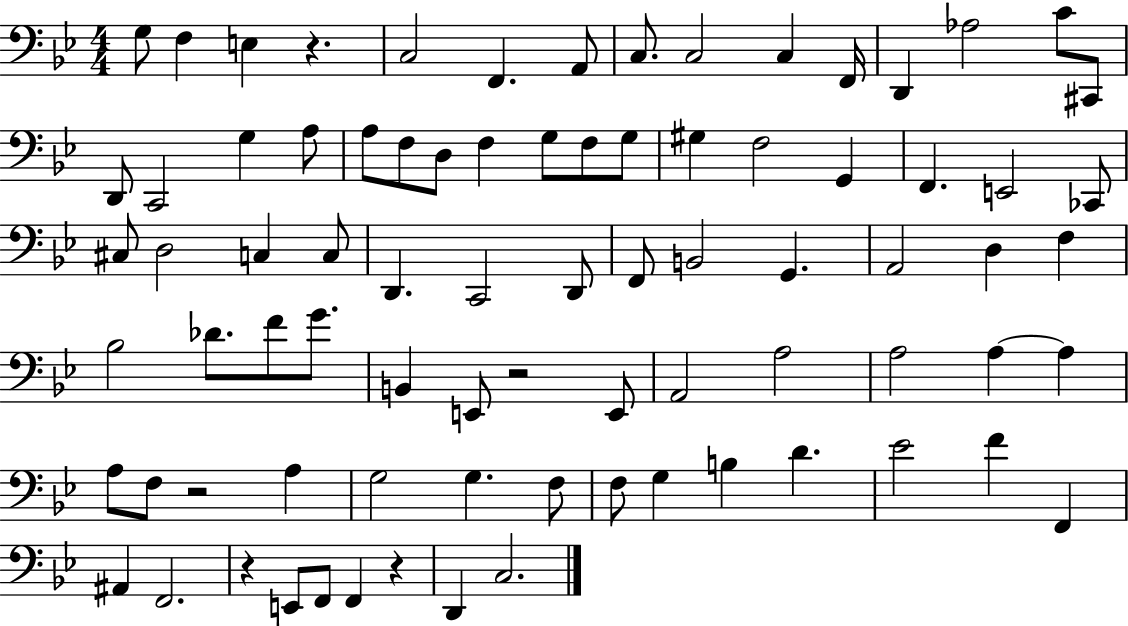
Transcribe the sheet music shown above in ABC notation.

X:1
T:
M:4/4
L:1/8
K:Bb clef=bass
G, F,2 =E,2 z3 | C,4 F,,3 A,, | C,3/2 C,4 C,2 F,,/2 | D,,2 _A,4 C ^C,, |
D,, C,,4 G,2 A, | A, F, D, F,2 G, F, G, | ^G,2 F,4 =G,,2 | F,,3 =E,,4 _C,, |
^C, D,4 =C,2 =C, | D,,3 C,,4 D,, | F,, =B,,4 G,,3 | A,,4 D,2 F,2 |
B,4 _D3/2 F G3/2 | =B,,2 =E,, z4 =E,, | A,,4 A,4 | A,4 A,2- A,2 |
A, F, z4 A,2 | G,4 G,3 F, | F, G,2 =B,2 D3 | E4 F2 F,,2 |
^A,,2 F,,6 | z2 =E,, F,, F,,2 z2 | D,,2 C,6 |]